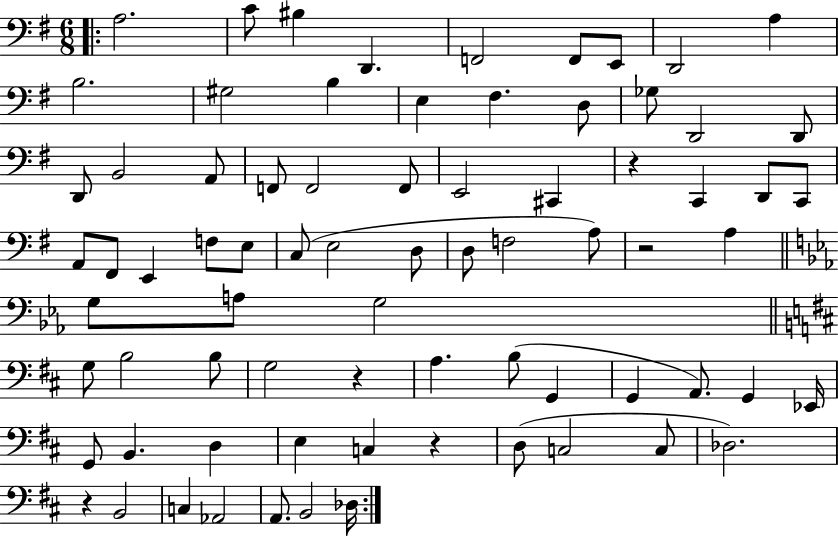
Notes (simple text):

A3/h. C4/e B#3/q D2/q. F2/h F2/e E2/e D2/h A3/q B3/h. G#3/h B3/q E3/q F#3/q. D3/e Gb3/e D2/h D2/e D2/e B2/h A2/e F2/e F2/h F2/e E2/h C#2/q R/q C2/q D2/e C2/e A2/e F#2/e E2/q F3/e E3/e C3/e E3/h D3/e D3/e F3/h A3/e R/h A3/q G3/e A3/e G3/h G3/e B3/h B3/e G3/h R/q A3/q. B3/e G2/q G2/q A2/e. G2/q Eb2/s G2/e B2/q. D3/q E3/q C3/q R/q D3/e C3/h C3/e Db3/h. R/q B2/h C3/q Ab2/h A2/e. B2/h Db3/s